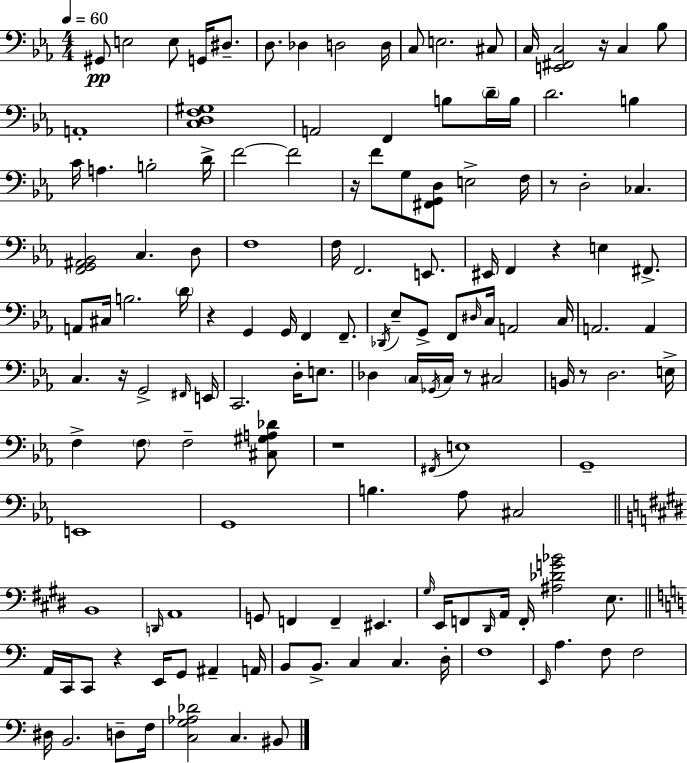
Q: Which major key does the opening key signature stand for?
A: Eb major